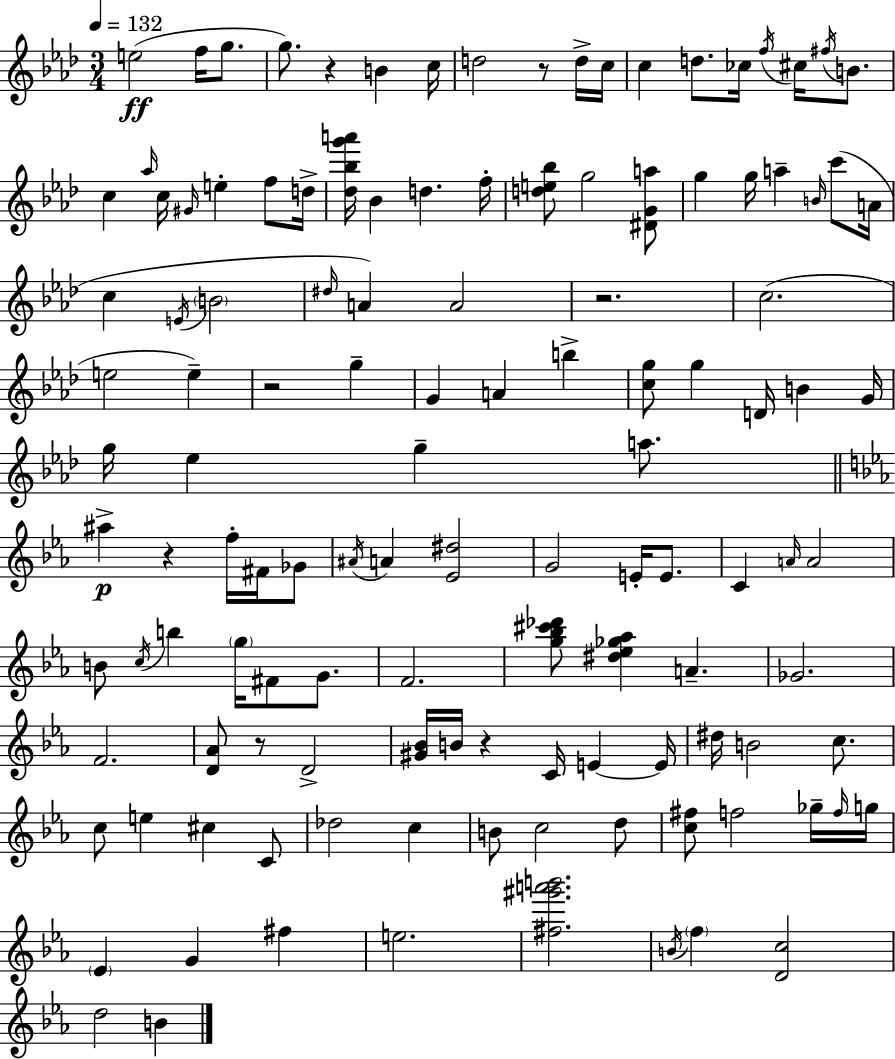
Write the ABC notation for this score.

X:1
T:
M:3/4
L:1/8
Q:1/4=132
K:Fm
(!ff!=e4 f/2 g3/2 | g3/2) z2 =B2 c/2 | =d4 z !accent!=d/2 c/2 | c2 =d3/2 _c/2 {/f/2} ^c/2 {/^f/2} =B3/2 |
c2 {a/2} c/2 {^G/2} .=e2 f !accent!=d/2 | [dbg'=a']/2 B2 =d3 .f/2 | [=d=eb] g4 [^DG=a] | g2 g/2 !tenuto!=a2 {=B/2} (c' =A/2 |
c2 {/=E/2} =B4 | {^d/2} =A2) =A4 | z6 | (c6 |
=e4 !tenuto!=e2) | z4 !tenuto!g2 | G2 =A2 !accent!=b2 | [cg] g2 =D/2 =B2 G/2 |
g/2 e2 !tenuto!g2 =a3/2 ||
K:Cm
!p!!accent!^a2 z2 .f/2 ^F/2 _G | {/^A/2} =A2 [E^d]4 | G4 .=E/2 =E3/2 | C2 {=A/2} =A4 |
=B {/c/2} =b2 g/2 ^F G3/2 | F6 | [gb^c'_d'] [^de_ga]2 !tenuto!=A3 | _G6 |
F6 | [DA] z !accent!D4 | [^GB]/2 =B/2 z2 C/2 =E2- =E/2 | ^d/2 =B4 c3/2 |
c =e2 ^c2 =C | _d4 c2 | =B c4 d | [c^f] =f4 !tenuto!_g/2 {=f/2} =g/2 |
E2 G2 ^f2 | =e6 | [^f^g'=a'=b']6 | {/=B/2} f2 [Dc]4 |
d4 =B2 |]